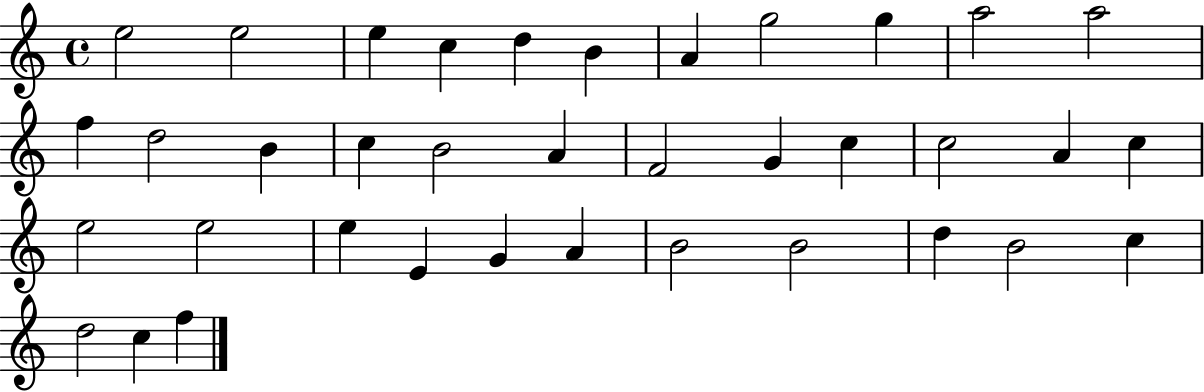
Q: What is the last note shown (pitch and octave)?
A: F5